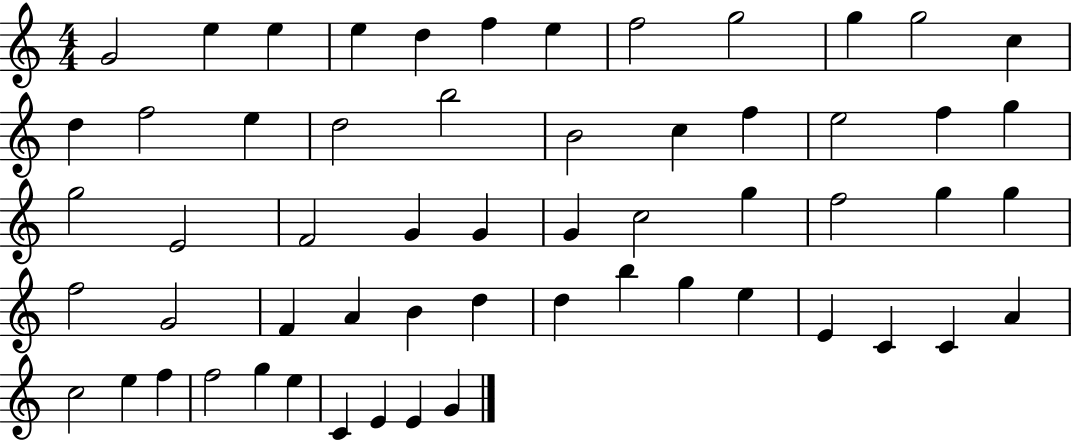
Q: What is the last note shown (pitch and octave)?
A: G4